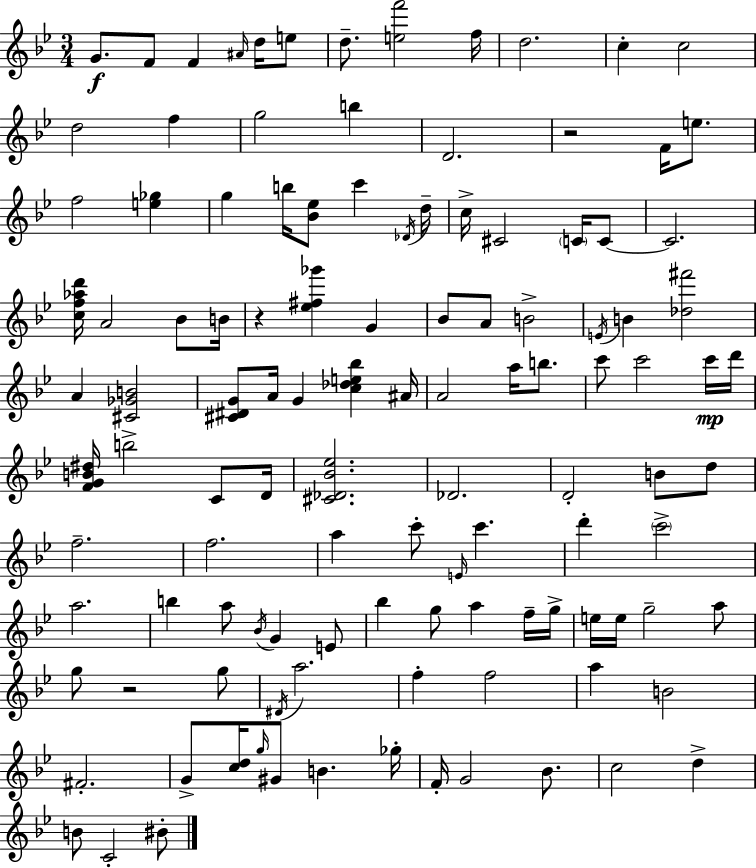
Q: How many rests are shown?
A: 3